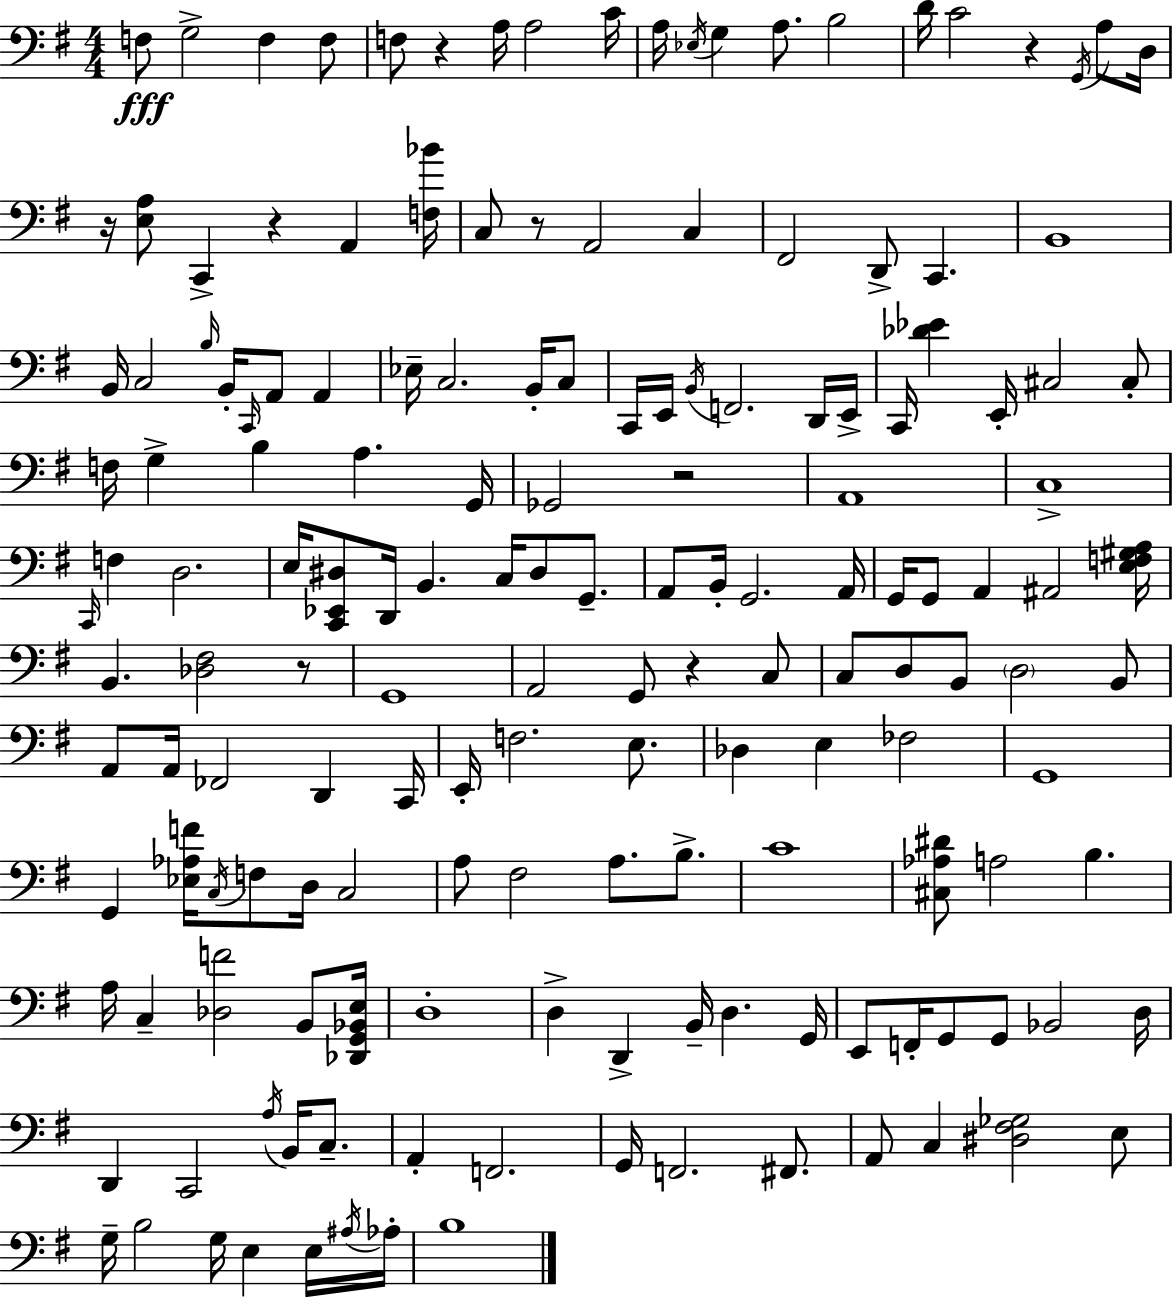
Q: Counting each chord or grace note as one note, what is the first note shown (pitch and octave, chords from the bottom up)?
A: F3